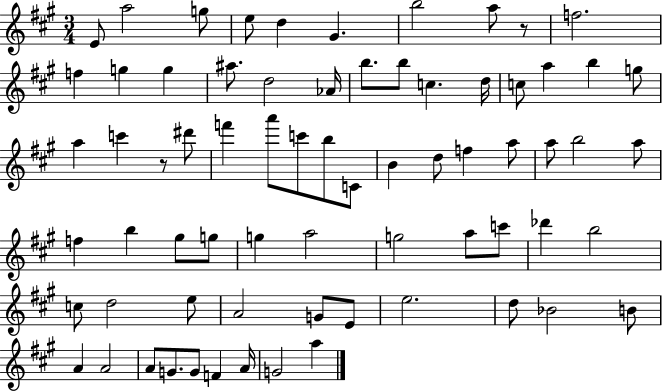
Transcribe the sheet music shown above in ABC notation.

X:1
T:
M:3/4
L:1/8
K:A
E a4 =g | e d2 G3 | b4 a z | =f6 |
=f2 =g2 =g2 | ^a3/2 d4 _A/2 | b3/2 b =c3 d/2 | =c a2 b2 =g |
a2 =c'2 z ^d' | =f'2 a' =c' b =C | B2 d =f2 a | a b4 a |
=f2 b2 g =g | =g2 a4 | =g4 a =c' | _d'2 b4 |
=c d4 e | A4 =G E | e6 | d _B4 =B |
A2 A4 | A =G3/2 =G =F2 A/2 | =G4 a2 |]